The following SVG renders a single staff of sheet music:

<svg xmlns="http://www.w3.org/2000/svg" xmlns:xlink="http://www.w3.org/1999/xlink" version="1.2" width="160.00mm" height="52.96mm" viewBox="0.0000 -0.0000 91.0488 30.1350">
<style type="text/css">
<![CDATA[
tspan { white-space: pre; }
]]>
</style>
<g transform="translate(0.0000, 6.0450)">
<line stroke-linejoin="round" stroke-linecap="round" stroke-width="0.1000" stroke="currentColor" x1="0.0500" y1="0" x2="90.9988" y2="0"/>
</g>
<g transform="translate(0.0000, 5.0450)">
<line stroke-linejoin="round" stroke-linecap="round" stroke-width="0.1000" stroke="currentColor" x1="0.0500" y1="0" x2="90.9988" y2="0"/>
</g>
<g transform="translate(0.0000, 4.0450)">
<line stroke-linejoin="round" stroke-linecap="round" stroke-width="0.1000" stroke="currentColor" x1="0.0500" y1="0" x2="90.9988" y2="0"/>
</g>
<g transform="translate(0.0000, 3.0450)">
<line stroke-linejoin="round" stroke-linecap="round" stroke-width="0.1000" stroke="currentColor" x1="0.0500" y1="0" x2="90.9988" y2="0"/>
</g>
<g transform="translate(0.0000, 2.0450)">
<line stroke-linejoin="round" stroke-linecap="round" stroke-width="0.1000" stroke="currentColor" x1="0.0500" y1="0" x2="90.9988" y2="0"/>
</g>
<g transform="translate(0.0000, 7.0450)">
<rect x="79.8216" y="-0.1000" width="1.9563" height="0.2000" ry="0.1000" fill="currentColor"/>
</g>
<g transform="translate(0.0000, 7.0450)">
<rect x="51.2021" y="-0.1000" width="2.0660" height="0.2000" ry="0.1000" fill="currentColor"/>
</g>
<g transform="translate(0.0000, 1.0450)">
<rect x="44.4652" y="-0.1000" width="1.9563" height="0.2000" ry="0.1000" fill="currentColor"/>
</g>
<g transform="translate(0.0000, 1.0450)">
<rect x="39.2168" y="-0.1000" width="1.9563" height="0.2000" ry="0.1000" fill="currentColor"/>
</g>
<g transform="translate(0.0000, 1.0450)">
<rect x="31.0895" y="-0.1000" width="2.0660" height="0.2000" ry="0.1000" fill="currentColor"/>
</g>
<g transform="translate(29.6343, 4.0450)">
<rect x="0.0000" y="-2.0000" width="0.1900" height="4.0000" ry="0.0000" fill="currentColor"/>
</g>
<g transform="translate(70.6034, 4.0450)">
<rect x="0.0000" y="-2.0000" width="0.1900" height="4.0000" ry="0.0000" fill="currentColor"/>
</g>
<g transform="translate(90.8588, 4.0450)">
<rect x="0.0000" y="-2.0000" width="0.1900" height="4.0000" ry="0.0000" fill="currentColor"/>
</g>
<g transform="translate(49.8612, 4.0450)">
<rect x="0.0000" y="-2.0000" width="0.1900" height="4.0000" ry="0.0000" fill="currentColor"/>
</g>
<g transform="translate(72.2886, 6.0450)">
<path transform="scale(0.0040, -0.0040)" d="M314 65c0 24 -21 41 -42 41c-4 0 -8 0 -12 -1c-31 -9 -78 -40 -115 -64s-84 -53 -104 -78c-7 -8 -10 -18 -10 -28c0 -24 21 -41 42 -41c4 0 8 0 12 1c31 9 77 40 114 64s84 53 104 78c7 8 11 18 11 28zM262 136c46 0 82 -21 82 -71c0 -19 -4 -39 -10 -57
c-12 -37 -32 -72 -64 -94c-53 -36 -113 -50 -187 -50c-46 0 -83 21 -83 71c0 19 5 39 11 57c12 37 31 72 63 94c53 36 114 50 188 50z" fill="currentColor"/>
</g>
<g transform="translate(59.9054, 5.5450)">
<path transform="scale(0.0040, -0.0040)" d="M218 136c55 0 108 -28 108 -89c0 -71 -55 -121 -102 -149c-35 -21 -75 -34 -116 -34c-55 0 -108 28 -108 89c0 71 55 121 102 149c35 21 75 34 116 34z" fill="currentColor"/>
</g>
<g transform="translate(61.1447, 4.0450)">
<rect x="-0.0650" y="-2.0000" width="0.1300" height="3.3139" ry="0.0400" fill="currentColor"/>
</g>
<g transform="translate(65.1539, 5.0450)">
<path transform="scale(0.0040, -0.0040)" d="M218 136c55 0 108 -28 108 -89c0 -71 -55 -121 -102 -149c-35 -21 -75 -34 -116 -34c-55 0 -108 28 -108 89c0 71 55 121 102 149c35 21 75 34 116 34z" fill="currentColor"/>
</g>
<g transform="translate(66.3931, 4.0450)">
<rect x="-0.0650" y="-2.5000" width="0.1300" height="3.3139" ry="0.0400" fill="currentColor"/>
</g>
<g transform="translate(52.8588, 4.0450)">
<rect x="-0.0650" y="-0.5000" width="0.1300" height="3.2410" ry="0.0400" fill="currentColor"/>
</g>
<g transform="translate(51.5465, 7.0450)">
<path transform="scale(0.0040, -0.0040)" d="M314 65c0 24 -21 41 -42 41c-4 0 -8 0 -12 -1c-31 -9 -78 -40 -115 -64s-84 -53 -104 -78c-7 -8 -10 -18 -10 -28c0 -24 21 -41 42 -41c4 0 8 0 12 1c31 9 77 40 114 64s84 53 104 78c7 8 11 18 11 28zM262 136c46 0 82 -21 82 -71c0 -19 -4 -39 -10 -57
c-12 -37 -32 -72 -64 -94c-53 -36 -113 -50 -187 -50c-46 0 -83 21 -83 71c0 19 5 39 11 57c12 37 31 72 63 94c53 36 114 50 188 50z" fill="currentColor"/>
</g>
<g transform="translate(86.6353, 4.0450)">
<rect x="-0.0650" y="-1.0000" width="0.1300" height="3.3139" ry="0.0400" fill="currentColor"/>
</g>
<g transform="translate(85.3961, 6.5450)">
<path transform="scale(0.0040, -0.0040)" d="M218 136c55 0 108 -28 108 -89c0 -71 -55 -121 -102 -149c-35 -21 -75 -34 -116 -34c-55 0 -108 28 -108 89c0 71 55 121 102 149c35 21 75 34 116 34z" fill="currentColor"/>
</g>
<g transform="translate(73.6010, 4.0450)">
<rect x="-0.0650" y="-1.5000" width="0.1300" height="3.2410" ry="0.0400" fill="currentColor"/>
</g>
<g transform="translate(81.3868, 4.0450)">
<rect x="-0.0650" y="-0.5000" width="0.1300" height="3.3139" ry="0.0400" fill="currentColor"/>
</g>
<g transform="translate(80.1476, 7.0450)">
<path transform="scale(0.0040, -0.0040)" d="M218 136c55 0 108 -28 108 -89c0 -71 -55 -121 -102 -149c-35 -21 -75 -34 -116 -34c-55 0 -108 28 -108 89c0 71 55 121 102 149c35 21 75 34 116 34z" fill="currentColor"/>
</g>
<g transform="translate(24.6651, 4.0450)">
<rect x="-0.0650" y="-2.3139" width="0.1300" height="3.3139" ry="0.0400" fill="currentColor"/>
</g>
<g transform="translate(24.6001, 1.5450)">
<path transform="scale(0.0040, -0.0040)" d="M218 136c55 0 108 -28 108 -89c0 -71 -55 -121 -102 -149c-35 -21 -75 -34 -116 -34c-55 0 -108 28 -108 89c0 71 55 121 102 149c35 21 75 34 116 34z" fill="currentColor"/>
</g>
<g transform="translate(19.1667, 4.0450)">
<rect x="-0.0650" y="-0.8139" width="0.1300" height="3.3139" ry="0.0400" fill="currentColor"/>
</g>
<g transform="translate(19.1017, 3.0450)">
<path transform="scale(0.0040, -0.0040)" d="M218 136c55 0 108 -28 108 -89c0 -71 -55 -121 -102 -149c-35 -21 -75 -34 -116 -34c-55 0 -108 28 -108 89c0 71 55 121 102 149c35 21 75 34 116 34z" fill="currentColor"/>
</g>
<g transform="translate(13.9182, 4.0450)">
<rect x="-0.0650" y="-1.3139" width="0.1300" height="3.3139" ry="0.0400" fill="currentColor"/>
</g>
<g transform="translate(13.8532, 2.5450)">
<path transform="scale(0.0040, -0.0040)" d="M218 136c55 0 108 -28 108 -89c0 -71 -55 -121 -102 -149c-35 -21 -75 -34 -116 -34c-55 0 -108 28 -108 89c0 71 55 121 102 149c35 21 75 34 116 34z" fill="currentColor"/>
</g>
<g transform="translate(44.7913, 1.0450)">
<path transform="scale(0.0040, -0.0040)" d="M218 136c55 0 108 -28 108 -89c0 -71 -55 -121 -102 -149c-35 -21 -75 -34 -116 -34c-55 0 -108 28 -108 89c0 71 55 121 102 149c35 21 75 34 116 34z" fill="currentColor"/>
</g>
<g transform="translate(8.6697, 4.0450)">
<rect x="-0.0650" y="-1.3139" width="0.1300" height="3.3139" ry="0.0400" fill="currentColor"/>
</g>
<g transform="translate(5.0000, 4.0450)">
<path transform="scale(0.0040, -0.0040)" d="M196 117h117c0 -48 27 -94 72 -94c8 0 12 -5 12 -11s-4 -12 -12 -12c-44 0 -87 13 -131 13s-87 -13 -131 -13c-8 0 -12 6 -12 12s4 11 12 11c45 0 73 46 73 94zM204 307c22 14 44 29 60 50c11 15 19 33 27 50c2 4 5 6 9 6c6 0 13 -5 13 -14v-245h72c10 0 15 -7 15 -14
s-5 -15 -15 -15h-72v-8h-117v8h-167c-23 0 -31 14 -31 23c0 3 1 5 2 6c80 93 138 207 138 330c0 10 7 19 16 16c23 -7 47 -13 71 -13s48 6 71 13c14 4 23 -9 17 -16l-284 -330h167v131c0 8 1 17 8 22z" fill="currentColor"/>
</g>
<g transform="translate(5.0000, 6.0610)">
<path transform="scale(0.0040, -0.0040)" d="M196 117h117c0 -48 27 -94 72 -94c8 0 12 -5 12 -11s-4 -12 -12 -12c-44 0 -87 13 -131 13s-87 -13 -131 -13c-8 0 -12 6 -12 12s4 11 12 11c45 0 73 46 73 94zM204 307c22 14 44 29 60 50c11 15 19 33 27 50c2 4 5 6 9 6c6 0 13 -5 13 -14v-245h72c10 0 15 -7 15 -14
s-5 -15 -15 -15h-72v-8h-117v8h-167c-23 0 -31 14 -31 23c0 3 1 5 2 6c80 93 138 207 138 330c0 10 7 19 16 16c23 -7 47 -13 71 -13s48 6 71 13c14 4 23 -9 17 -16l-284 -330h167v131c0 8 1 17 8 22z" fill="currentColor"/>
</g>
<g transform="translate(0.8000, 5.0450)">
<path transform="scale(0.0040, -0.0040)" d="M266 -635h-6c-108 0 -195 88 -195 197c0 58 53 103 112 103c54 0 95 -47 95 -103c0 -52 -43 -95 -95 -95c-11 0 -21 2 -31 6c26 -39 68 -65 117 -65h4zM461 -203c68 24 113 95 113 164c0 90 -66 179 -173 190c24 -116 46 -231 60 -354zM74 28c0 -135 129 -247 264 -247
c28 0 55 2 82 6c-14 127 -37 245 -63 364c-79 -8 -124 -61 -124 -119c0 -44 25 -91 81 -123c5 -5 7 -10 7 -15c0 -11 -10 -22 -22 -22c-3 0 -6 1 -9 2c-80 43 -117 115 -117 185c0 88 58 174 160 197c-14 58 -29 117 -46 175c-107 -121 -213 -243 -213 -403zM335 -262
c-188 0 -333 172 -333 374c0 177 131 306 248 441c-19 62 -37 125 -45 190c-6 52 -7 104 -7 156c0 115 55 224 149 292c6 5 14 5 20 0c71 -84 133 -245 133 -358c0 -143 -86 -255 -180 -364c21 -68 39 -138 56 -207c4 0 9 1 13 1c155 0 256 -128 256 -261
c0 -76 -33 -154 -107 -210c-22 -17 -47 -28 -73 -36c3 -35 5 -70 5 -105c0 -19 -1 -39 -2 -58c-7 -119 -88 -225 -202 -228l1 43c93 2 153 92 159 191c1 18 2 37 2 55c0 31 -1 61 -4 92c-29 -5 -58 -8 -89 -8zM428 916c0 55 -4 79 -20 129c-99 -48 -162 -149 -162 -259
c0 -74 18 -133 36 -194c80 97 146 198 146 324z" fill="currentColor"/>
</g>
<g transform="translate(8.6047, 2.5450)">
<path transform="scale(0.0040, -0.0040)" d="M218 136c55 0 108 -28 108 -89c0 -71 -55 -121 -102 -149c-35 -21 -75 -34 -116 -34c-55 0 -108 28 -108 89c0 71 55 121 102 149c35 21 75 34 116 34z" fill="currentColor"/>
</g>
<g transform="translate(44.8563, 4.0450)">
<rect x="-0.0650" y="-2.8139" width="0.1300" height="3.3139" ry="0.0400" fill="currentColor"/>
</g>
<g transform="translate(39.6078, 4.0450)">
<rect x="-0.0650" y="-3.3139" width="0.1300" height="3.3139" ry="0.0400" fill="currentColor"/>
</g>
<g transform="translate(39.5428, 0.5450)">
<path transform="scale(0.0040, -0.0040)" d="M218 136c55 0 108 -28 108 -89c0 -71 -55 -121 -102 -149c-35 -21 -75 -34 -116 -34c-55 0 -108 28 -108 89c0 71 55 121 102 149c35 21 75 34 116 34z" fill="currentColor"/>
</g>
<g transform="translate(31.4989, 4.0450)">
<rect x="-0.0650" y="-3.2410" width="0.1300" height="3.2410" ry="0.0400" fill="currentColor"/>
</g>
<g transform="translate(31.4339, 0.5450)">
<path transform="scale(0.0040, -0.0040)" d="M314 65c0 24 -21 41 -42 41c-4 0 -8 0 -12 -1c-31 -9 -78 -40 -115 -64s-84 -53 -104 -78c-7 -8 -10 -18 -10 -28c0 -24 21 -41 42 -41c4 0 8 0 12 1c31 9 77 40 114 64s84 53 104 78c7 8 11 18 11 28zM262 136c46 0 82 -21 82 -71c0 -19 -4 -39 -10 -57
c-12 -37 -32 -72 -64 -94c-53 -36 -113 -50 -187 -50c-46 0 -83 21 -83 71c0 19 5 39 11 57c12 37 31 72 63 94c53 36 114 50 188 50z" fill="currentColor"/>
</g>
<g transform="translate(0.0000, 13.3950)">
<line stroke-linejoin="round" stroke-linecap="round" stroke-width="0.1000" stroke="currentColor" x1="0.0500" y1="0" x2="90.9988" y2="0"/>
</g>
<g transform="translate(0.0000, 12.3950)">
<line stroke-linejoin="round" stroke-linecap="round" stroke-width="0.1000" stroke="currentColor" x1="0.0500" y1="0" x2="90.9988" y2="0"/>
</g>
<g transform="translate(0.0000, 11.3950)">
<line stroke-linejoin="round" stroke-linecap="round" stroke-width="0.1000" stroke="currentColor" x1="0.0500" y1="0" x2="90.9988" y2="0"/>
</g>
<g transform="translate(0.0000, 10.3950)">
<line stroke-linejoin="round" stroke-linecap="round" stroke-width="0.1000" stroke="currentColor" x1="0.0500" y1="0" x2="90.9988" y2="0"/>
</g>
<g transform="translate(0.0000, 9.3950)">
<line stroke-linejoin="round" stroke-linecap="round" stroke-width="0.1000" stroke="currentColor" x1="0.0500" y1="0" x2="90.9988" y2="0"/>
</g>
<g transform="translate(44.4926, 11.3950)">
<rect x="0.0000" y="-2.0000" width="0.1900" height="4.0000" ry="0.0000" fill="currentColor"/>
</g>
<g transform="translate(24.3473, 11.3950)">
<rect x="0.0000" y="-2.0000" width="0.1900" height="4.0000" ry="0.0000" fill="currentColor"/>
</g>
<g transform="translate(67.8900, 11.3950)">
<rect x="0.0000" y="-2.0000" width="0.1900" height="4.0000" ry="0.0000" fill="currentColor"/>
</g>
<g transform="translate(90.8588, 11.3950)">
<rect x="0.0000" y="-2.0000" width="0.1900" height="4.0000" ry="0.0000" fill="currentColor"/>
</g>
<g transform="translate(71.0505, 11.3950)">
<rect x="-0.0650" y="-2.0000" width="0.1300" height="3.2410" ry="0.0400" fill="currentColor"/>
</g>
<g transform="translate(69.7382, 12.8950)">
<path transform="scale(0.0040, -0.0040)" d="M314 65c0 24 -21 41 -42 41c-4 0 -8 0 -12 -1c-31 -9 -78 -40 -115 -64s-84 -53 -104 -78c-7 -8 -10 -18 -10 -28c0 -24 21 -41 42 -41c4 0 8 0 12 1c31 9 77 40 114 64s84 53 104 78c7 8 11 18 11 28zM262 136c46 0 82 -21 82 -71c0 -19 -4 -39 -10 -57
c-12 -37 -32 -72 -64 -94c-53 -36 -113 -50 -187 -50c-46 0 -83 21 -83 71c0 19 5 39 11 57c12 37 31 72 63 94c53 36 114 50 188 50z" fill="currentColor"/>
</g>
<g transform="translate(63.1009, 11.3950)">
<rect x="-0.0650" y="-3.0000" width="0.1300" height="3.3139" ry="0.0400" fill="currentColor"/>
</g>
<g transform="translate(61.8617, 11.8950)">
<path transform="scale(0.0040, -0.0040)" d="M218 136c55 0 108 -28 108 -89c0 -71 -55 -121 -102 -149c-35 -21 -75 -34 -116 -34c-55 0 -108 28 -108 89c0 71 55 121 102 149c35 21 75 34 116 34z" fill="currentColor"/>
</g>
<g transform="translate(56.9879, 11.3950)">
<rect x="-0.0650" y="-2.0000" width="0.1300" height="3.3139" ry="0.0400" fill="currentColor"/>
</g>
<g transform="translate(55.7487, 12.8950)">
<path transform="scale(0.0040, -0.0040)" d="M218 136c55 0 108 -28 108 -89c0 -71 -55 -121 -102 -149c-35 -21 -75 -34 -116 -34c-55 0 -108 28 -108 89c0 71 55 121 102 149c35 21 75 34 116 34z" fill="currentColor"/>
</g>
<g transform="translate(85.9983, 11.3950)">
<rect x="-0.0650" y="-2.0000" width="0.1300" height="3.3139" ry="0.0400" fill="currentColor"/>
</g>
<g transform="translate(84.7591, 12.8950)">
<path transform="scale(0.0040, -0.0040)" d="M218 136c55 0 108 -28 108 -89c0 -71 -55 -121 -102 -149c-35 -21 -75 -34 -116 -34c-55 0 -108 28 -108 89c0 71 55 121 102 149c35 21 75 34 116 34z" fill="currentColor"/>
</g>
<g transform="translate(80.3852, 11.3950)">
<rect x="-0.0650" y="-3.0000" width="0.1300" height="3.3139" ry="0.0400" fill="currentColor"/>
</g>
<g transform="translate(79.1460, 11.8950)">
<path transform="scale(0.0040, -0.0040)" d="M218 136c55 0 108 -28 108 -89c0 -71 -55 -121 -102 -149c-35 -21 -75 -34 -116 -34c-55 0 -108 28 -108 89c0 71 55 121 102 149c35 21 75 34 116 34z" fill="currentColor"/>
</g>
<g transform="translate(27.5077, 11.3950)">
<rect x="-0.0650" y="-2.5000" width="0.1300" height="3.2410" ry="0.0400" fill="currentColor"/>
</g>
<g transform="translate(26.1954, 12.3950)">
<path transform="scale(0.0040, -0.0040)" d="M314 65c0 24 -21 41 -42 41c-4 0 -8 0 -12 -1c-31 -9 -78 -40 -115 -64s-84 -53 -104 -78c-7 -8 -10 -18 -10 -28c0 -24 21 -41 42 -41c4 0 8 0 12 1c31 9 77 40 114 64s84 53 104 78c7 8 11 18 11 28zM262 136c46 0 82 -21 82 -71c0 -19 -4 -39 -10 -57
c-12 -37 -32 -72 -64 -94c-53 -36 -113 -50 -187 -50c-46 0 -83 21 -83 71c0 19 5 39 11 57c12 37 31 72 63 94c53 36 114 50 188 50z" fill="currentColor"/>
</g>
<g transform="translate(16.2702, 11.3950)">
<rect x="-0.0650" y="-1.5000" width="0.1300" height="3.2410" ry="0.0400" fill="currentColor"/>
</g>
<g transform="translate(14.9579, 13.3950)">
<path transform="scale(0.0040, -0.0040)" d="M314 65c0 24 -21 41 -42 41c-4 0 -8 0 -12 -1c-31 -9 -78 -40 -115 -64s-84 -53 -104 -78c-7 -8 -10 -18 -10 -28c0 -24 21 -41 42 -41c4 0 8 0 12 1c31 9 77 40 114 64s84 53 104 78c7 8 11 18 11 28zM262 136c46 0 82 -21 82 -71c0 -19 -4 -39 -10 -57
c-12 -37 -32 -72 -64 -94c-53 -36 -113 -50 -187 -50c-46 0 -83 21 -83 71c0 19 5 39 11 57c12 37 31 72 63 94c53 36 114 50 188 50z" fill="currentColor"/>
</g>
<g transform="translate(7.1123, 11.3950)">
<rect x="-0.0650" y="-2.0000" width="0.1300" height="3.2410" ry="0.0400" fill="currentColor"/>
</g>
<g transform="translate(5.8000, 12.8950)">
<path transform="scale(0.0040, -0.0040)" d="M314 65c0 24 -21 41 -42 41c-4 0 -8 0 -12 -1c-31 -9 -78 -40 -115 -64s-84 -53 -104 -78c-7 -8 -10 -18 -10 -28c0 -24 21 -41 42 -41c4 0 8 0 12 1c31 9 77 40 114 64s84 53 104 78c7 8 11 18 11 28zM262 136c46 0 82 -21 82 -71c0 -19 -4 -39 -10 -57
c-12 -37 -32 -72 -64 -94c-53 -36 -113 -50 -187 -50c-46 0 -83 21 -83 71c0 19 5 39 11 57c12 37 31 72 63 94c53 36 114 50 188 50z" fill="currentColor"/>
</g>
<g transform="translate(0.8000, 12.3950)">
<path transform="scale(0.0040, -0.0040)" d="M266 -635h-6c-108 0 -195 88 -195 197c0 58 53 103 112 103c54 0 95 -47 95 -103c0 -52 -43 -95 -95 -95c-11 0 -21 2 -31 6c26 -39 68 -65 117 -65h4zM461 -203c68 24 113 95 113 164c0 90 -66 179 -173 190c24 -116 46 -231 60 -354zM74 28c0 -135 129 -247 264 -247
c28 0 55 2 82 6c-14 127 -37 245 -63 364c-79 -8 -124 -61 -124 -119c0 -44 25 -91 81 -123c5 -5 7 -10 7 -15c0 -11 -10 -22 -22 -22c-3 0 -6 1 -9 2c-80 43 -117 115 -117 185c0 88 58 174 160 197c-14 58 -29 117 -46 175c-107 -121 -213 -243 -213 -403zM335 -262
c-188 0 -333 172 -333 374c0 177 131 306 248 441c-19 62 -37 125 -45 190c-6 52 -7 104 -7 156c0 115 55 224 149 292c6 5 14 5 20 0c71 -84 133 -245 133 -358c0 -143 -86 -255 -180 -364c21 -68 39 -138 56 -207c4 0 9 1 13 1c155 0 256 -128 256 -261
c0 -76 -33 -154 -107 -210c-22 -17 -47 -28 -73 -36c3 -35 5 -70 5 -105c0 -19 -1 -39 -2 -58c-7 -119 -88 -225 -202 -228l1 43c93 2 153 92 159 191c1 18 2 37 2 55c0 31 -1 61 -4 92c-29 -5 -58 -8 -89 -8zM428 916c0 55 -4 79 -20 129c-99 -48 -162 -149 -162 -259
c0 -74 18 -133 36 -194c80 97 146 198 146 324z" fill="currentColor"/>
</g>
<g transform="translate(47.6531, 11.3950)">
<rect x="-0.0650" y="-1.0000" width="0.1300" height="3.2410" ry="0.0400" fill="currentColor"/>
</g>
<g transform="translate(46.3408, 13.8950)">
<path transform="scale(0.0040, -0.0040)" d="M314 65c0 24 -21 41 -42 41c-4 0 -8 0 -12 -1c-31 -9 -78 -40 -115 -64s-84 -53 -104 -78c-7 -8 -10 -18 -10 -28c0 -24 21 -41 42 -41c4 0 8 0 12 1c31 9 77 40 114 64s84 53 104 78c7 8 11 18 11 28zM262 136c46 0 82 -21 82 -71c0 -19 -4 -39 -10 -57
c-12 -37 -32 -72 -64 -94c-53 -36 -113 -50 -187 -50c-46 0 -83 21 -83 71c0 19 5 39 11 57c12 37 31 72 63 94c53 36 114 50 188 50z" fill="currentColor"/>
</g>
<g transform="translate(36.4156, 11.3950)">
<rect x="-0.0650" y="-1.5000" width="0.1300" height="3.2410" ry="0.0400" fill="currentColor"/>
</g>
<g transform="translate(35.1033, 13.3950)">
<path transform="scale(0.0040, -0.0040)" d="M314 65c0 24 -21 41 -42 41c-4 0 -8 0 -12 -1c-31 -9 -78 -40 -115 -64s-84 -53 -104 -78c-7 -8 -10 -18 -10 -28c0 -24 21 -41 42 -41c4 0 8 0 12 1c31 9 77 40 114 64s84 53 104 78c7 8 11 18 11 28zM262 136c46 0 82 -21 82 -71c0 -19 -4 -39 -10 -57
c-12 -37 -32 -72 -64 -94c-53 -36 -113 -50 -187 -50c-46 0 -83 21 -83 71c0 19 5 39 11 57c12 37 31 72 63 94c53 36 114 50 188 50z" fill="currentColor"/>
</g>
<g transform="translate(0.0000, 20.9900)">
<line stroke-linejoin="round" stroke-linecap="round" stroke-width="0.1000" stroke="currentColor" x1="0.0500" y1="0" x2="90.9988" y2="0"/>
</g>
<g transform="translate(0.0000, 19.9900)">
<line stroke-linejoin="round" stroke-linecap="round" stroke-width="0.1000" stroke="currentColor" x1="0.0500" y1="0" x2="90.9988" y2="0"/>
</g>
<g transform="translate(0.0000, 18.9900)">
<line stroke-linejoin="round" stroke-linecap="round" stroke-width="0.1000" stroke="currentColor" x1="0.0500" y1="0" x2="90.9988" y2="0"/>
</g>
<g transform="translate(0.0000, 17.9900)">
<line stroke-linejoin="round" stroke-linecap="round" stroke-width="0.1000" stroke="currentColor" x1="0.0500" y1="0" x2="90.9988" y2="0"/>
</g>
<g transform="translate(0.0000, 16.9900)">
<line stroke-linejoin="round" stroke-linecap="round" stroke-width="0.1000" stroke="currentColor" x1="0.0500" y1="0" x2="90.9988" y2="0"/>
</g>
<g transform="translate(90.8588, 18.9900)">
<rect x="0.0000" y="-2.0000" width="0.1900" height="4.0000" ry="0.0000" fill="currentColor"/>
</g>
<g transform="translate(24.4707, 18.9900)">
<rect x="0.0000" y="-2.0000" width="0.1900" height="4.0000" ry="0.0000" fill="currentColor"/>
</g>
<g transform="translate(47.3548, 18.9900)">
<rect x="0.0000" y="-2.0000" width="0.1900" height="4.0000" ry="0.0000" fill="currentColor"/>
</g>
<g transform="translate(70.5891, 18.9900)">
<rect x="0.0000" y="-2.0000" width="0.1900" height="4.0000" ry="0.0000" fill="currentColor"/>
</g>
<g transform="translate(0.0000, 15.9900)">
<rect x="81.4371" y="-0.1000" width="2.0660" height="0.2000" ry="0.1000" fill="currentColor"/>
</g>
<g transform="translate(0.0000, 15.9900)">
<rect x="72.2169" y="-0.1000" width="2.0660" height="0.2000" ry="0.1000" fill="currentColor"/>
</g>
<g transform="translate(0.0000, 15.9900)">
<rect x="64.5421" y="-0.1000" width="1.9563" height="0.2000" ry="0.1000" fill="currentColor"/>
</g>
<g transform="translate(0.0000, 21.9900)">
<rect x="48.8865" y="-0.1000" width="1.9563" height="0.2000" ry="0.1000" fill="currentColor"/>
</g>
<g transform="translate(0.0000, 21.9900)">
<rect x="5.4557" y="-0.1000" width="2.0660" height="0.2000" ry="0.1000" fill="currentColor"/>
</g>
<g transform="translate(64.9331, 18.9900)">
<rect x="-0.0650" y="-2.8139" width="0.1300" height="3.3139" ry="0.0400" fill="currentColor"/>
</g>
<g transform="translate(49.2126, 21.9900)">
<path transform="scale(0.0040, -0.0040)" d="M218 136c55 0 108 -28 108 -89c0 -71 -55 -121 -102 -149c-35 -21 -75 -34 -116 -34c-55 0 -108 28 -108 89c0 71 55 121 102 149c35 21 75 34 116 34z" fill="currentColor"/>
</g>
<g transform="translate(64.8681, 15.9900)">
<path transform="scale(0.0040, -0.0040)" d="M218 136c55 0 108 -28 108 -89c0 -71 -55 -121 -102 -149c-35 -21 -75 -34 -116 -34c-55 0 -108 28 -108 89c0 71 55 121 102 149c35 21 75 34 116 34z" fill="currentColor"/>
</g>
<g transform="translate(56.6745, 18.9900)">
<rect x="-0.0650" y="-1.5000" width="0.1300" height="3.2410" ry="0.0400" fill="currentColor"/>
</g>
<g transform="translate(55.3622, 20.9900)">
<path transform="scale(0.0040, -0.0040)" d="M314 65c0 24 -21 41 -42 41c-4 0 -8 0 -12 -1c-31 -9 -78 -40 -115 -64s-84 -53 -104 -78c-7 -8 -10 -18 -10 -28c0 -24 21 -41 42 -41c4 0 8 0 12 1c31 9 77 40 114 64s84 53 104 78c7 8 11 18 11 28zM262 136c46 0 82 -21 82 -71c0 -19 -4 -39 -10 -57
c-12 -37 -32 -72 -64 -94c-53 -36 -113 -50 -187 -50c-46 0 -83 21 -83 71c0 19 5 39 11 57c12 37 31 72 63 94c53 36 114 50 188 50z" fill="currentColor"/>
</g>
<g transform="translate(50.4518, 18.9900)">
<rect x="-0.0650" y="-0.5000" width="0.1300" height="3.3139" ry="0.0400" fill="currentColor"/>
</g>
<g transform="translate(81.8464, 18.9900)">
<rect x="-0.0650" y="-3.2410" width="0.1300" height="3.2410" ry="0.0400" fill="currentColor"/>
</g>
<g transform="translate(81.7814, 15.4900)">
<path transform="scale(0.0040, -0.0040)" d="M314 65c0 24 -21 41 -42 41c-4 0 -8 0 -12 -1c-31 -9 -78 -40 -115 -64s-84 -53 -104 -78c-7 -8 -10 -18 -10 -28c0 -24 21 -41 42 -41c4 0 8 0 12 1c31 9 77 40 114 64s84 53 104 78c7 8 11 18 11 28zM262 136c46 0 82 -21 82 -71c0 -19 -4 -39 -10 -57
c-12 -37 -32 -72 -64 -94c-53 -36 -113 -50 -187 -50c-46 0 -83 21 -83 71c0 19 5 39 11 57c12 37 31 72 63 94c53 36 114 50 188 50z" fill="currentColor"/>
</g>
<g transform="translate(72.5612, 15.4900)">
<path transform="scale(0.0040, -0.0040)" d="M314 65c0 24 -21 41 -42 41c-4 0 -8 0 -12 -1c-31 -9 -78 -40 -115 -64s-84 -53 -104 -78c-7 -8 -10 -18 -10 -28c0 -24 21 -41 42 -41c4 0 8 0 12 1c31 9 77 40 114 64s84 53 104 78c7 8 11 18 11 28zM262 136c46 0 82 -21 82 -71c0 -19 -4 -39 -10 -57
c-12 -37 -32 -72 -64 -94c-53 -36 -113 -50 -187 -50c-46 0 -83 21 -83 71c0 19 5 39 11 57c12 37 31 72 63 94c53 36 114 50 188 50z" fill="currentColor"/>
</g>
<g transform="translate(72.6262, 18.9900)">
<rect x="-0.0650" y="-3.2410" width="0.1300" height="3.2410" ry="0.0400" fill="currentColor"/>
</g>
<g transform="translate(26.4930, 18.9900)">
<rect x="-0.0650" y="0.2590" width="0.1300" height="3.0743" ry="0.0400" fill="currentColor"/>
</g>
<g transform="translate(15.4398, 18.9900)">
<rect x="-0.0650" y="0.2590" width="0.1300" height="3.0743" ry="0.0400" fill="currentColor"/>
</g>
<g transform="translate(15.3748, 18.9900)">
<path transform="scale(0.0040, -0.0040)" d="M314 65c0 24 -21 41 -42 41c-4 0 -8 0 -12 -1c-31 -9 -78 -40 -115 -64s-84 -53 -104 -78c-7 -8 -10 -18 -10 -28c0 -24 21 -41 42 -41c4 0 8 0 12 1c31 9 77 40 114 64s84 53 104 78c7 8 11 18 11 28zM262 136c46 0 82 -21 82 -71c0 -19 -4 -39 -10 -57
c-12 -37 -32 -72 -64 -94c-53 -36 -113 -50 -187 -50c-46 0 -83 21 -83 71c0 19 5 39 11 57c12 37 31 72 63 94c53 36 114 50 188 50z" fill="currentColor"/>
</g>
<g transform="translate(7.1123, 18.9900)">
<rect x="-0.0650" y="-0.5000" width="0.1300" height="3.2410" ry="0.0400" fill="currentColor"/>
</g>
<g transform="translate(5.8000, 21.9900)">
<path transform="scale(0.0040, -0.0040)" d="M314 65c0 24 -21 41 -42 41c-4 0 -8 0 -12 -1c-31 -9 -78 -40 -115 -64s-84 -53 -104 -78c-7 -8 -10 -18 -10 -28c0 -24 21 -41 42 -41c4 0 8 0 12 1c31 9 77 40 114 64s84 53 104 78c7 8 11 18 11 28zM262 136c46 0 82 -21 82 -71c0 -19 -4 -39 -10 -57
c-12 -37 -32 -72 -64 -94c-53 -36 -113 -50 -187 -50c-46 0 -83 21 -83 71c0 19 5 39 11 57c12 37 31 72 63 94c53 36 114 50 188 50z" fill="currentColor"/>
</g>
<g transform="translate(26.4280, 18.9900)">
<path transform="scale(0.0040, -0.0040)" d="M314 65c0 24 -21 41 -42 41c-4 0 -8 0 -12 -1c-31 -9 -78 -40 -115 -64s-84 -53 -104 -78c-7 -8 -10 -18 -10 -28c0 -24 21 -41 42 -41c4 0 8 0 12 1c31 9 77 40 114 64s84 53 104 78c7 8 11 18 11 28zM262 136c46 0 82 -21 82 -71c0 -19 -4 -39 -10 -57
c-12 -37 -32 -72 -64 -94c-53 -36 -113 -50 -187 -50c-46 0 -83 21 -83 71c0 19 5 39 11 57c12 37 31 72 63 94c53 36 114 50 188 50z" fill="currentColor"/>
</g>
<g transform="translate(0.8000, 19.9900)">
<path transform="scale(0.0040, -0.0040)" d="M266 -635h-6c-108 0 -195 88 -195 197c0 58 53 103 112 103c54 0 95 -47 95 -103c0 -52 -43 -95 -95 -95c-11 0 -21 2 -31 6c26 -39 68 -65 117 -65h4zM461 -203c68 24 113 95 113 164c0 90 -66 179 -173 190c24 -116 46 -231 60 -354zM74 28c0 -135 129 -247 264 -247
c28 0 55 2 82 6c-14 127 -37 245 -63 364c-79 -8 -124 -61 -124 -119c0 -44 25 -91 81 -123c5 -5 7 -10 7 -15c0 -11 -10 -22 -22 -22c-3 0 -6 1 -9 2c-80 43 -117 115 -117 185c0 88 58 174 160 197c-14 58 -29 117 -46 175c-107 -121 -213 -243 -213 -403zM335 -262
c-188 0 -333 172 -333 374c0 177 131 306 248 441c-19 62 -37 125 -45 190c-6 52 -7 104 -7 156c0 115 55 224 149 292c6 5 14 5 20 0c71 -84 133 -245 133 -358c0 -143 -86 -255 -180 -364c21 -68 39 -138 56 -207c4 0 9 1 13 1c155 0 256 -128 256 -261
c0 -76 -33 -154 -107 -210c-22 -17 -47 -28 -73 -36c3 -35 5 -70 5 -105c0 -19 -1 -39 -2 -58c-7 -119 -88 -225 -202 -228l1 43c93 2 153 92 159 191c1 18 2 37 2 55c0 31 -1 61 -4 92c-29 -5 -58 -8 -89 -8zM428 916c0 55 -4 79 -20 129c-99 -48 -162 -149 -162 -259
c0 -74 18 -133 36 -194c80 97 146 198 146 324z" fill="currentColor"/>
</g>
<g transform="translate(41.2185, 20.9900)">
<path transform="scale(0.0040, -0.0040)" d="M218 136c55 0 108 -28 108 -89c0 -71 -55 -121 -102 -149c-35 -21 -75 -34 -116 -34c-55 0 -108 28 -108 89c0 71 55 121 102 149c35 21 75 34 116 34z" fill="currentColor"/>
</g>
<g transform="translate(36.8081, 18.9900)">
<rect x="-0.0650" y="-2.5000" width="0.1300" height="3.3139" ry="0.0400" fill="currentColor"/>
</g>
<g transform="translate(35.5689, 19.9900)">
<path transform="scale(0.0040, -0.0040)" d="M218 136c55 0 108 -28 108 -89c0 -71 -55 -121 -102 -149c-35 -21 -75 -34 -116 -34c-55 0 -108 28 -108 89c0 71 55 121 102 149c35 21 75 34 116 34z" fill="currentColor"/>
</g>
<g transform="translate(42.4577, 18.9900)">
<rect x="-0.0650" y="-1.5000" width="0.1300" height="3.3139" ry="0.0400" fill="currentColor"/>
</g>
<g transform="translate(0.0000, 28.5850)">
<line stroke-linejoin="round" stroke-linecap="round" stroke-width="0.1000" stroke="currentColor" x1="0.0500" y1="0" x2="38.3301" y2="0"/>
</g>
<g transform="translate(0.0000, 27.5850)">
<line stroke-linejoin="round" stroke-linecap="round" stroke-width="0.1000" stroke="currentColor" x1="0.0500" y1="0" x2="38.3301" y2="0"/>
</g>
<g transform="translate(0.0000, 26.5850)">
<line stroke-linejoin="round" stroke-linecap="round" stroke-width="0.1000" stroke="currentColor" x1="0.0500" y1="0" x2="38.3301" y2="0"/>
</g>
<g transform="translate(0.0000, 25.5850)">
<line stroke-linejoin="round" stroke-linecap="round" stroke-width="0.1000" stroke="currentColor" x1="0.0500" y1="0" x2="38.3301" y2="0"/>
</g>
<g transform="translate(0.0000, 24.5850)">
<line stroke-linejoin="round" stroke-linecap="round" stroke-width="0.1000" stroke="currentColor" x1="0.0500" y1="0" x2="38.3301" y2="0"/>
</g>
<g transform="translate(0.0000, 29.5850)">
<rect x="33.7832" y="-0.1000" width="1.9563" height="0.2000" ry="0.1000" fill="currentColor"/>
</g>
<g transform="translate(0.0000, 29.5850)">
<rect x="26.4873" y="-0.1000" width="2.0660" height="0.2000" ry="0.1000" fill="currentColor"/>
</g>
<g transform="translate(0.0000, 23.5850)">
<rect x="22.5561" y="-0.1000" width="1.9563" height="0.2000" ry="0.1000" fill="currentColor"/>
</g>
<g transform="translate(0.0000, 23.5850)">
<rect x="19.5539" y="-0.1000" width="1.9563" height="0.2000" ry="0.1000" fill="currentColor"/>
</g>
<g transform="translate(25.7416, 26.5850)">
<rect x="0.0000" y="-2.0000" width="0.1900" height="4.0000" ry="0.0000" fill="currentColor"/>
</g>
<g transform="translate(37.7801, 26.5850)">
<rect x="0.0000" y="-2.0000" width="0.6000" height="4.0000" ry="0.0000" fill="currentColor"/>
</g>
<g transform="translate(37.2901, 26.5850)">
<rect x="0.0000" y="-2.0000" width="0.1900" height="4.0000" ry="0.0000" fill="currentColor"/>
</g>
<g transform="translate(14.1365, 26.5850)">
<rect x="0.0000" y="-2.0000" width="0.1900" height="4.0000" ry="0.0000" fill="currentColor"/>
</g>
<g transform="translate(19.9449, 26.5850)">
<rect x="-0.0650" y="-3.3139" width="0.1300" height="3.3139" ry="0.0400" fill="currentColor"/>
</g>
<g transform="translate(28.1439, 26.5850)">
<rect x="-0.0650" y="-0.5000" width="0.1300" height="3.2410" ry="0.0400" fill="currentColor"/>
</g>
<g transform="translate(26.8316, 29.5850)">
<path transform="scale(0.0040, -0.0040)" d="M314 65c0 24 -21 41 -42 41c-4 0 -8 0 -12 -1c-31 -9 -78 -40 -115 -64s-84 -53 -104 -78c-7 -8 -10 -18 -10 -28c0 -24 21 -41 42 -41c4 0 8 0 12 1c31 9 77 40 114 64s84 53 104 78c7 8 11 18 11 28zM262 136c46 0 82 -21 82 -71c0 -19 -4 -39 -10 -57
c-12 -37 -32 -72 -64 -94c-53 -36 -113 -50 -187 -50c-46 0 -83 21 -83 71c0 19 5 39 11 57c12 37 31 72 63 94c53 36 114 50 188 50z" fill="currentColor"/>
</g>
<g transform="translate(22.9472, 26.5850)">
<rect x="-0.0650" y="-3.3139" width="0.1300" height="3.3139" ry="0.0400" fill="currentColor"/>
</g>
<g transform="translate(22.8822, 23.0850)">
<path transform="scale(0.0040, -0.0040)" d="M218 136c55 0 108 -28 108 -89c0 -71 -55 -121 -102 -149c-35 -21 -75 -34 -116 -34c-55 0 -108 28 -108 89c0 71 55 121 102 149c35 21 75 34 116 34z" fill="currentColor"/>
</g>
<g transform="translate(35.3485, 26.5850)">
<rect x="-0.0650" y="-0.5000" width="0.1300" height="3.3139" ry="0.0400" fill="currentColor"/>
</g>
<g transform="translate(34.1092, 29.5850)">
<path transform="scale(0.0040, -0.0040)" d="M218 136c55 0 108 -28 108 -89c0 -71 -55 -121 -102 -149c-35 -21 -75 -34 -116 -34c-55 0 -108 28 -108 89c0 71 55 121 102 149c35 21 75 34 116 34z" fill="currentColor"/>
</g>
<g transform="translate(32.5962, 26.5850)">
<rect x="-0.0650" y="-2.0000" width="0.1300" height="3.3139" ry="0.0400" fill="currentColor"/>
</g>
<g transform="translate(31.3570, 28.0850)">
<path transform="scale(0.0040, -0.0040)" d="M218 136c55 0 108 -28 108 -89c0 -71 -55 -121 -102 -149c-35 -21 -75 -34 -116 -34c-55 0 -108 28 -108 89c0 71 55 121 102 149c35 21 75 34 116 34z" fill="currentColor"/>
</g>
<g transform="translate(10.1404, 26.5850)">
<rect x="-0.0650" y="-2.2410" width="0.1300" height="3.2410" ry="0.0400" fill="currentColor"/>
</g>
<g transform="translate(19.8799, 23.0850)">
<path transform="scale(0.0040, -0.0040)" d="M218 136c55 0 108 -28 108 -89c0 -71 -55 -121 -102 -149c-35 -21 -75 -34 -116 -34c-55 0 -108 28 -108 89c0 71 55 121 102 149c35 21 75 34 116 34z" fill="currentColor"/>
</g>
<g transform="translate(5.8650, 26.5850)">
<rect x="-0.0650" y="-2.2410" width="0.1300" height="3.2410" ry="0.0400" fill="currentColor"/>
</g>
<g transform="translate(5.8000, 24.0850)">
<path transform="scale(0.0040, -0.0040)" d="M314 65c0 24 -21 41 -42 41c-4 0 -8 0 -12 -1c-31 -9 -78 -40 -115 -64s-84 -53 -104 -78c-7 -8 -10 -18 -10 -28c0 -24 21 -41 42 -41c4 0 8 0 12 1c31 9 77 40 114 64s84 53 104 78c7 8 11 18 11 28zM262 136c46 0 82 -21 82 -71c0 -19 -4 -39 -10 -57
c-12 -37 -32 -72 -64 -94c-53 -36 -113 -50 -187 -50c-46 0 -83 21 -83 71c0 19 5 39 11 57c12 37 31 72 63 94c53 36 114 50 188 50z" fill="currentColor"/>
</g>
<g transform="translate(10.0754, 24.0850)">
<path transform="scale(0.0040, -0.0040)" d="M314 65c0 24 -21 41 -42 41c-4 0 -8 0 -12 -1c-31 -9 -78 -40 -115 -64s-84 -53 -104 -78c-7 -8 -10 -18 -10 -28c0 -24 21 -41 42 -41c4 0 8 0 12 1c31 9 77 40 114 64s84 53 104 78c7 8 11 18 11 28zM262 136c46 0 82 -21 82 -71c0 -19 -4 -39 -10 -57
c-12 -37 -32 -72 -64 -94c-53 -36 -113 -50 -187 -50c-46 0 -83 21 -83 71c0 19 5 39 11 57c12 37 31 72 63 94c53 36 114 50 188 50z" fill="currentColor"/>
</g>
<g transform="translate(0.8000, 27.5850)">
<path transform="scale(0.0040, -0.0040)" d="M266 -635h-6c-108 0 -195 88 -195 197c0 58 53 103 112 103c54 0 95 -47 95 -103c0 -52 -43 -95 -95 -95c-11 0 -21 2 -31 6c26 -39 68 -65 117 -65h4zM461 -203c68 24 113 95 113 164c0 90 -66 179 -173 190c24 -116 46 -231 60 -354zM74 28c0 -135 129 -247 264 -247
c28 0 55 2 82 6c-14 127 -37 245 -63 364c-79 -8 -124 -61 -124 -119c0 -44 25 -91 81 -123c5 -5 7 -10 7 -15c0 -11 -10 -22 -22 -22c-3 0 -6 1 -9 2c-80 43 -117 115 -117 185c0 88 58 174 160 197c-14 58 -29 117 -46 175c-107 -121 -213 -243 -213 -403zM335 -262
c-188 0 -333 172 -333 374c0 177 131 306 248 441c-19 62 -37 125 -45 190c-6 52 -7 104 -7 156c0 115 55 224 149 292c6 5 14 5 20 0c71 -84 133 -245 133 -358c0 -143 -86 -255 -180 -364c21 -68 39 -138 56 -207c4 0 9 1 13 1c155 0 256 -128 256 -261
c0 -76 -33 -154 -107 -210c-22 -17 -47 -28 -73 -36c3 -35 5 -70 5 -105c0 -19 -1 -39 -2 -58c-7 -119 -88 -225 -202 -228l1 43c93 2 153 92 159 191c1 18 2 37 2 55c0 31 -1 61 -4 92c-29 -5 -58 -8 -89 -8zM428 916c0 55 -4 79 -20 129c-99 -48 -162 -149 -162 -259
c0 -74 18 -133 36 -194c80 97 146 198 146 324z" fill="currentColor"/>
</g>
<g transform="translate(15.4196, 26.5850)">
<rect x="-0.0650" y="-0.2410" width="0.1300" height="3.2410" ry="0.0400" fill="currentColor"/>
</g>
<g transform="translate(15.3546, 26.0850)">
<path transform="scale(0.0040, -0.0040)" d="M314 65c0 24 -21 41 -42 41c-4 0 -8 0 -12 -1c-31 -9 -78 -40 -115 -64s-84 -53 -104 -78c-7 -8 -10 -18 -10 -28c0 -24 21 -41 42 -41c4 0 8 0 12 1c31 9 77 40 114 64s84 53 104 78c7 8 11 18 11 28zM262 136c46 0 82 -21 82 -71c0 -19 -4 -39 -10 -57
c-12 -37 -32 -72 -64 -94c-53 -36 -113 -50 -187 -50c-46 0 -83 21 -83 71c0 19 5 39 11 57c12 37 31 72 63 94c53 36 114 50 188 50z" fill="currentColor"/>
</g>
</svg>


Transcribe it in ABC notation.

X:1
T:
M:4/4
L:1/8
K:C
e2 e2 d2 g2 | b4 b2 a2 | C4 F2 G2 | E4 C2 D2 |
F4 E4 | G4 E4 | D4 F2 A2 | F4 A2 F2 |
C4 B4 | B4 G2 E2 | C2 E4 a2 | b4 b4 |
g4 g4 | c4 b2 b2 | C4 F2 C2 |]